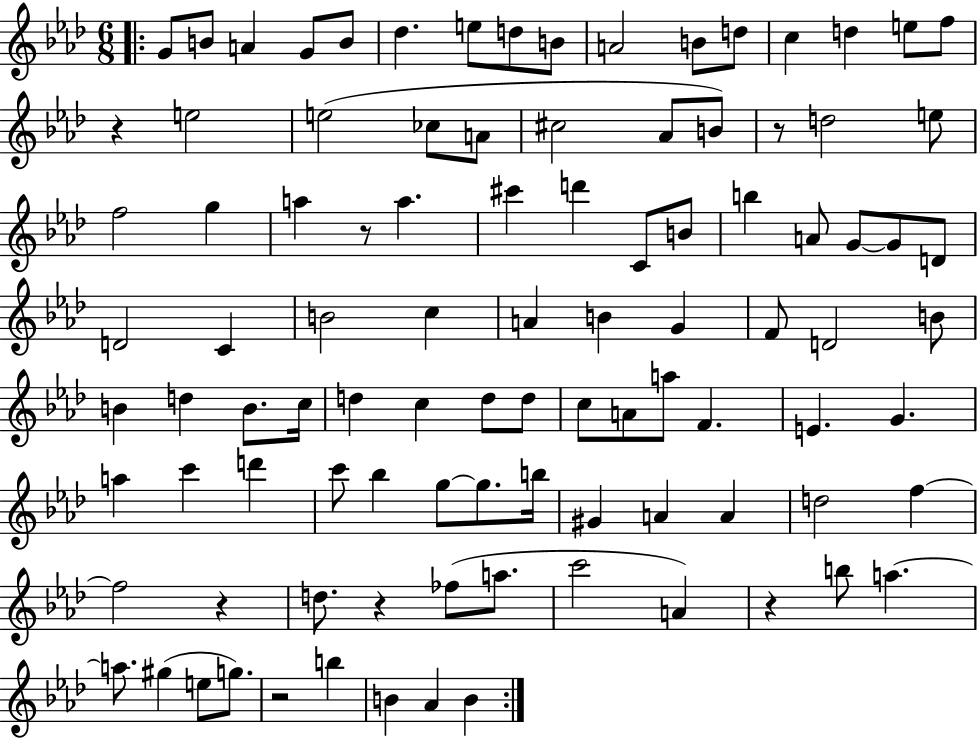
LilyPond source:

{
  \clef treble
  \numericTimeSignature
  \time 6/8
  \key aes \major
  \repeat volta 2 { \bar ".|:" g'8 b'8 a'4 g'8 b'8 | des''4. e''8 d''8 b'8 | a'2 b'8 d''8 | c''4 d''4 e''8 f''8 | \break r4 e''2 | e''2( ces''8 a'8 | cis''2 aes'8 b'8) | r8 d''2 e''8 | \break f''2 g''4 | a''4 r8 a''4. | cis'''4 d'''4 c'8 b'8 | b''4 a'8 g'8~ g'8 d'8 | \break d'2 c'4 | b'2 c''4 | a'4 b'4 g'4 | f'8 d'2 b'8 | \break b'4 d''4 b'8. c''16 | d''4 c''4 d''8 d''8 | c''8 a'8 a''8 f'4. | e'4. g'4. | \break a''4 c'''4 d'''4 | c'''8 bes''4 g''8~ g''8. b''16 | gis'4 a'4 a'4 | d''2 f''4~ | \break f''2 r4 | d''8. r4 fes''8( a''8. | c'''2 a'4) | r4 b''8 a''4.~ | \break a''8. gis''4( e''8 g''8.) | r2 b''4 | b'4 aes'4 b'4 | }
}